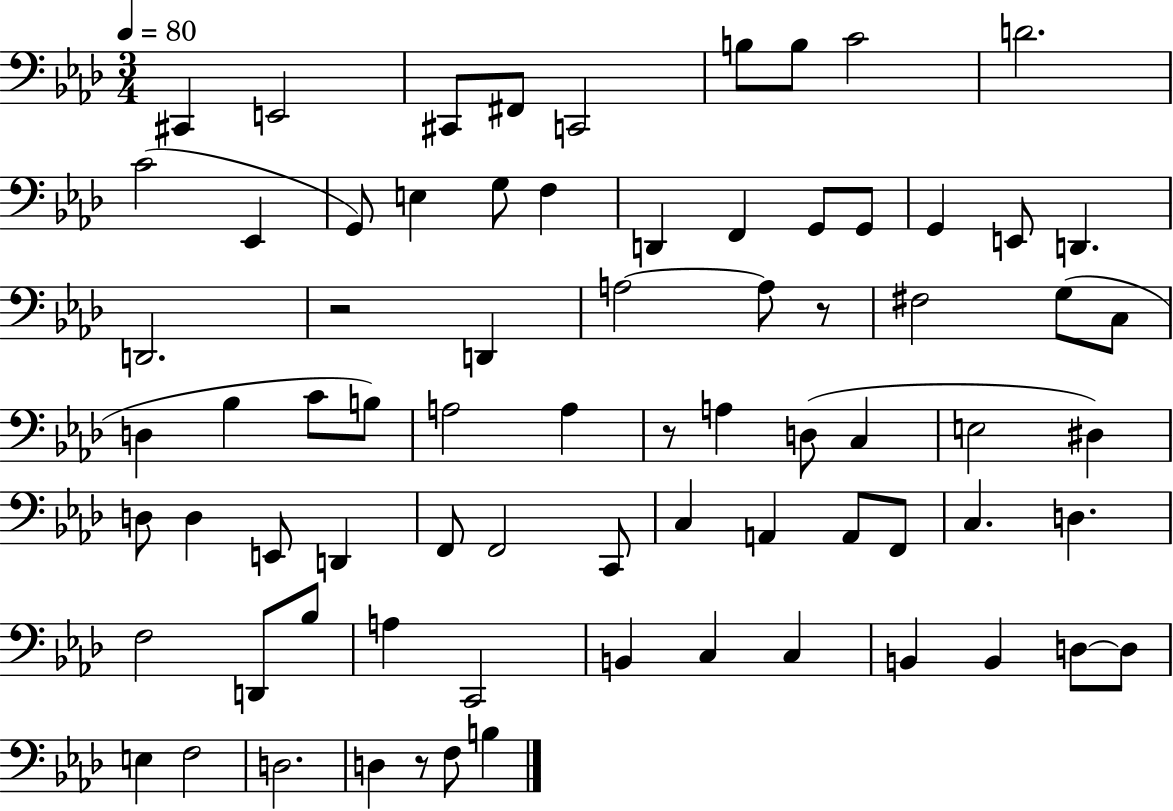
{
  \clef bass
  \numericTimeSignature
  \time 3/4
  \key aes \major
  \tempo 4 = 80
  cis,4 e,2 | cis,8 fis,8 c,2 | b8 b8 c'2 | d'2. | \break c'2( ees,4 | g,8) e4 g8 f4 | d,4 f,4 g,8 g,8 | g,4 e,8 d,4. | \break d,2. | r2 d,4 | a2~ a8 r8 | fis2 g8( c8 | \break d4 bes4 c'8 b8) | a2 a4 | r8 a4 d8( c4 | e2 dis4) | \break d8 d4 e,8 d,4 | f,8 f,2 c,8 | c4 a,4 a,8 f,8 | c4. d4. | \break f2 d,8 bes8 | a4 c,2 | b,4 c4 c4 | b,4 b,4 d8~ d8 | \break e4 f2 | d2. | d4 r8 f8 b4 | \bar "|."
}